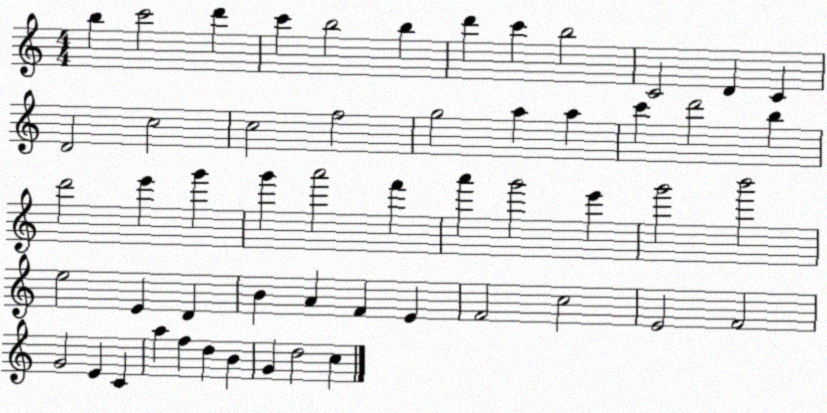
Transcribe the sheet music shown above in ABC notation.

X:1
T:
M:4/4
L:1/8
K:C
b2 c'4 d'2 | c'2 b4 b2 | d'2 c'2 b4 | C4 D2 C2 |
D4 c4 | c4 f4 | g4 a2 a2 | c'2 d'4 b2 |
d'4 e'2 g'2 | g'2 a'4 f'2 | a'2 g'4 e'2 | g'4 b'4 |
e4 E2 D2 | B2 A2 F2 E2 | F4 c4 | E4 F4 |
G4 E2 C2 | a2 f2 d2 B2 | G2 d4 c2 |]